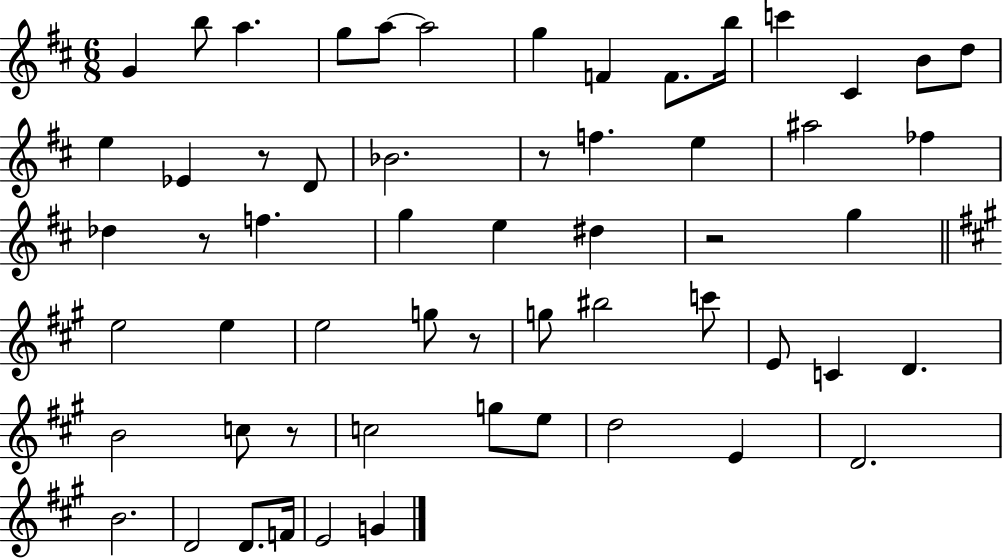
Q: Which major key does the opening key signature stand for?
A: D major